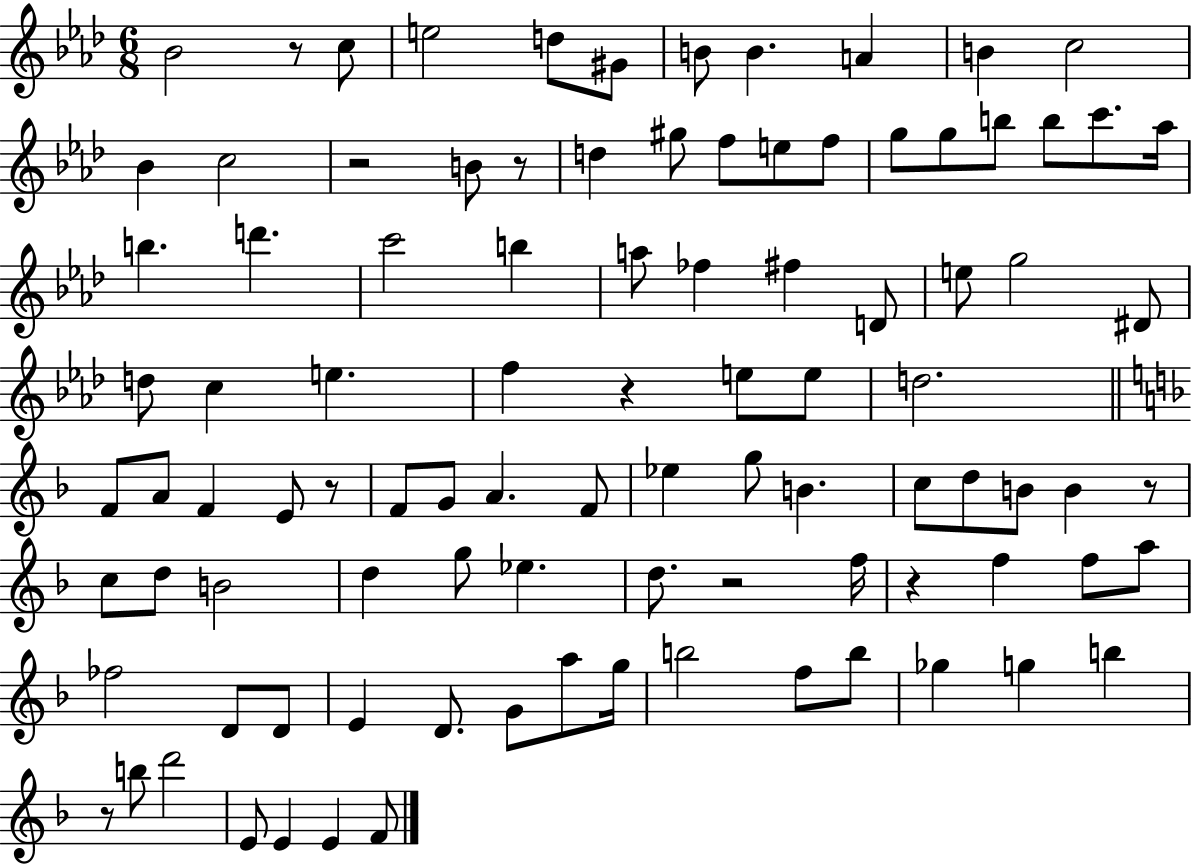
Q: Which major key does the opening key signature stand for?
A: Ab major